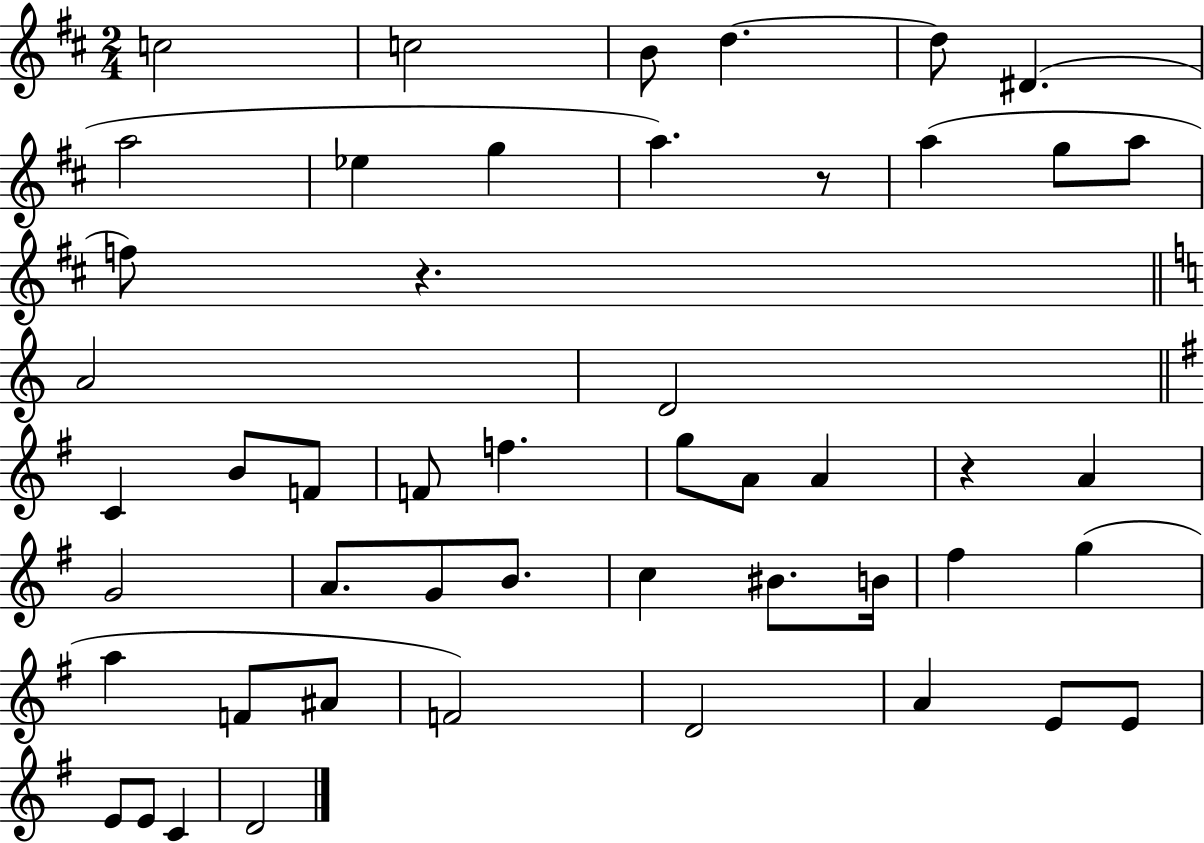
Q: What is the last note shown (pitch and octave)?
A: D4